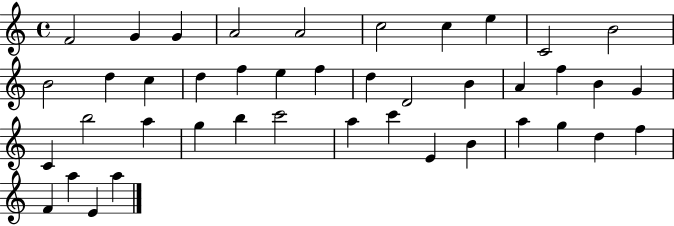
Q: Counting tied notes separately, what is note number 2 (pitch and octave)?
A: G4